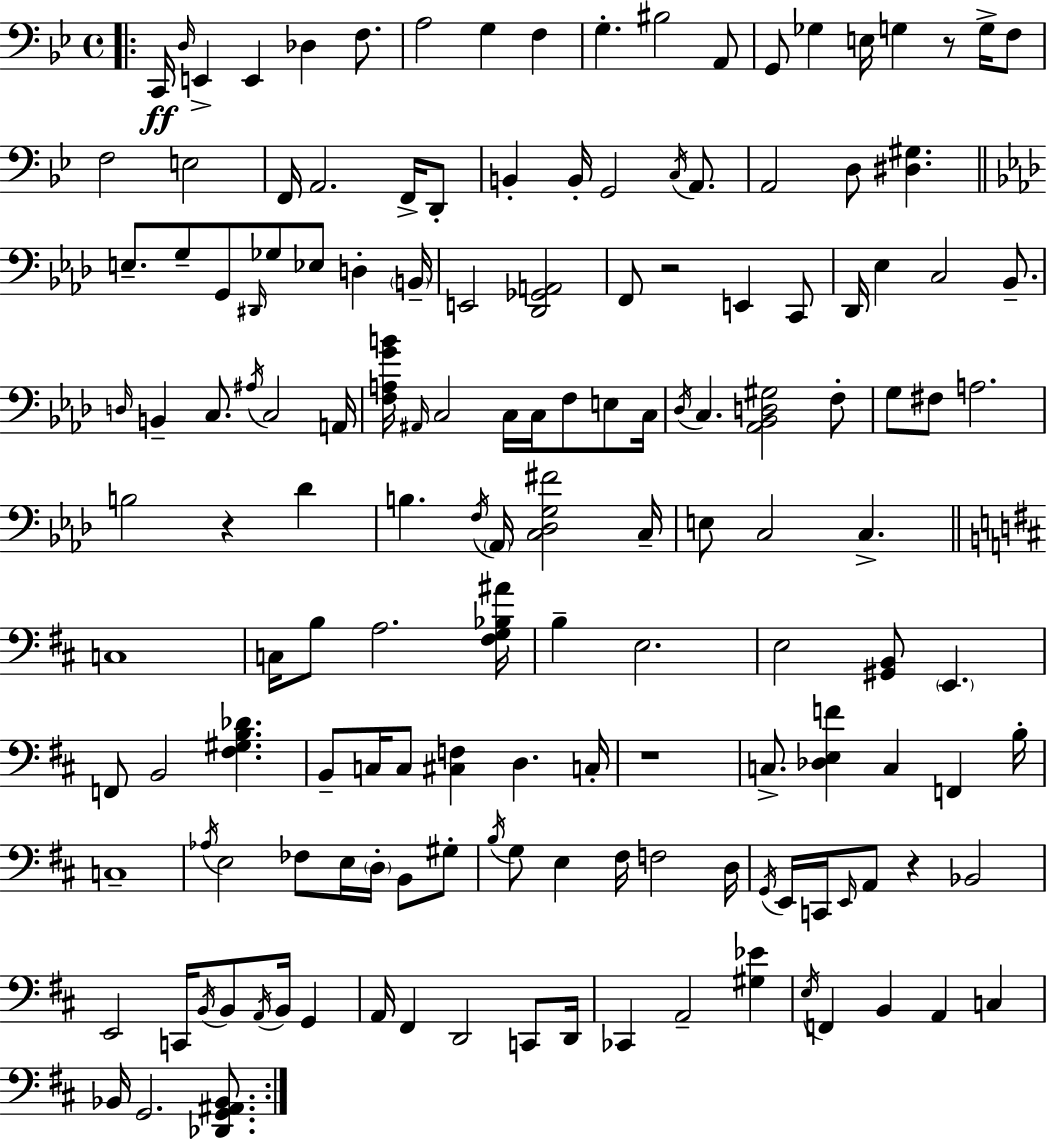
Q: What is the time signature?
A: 4/4